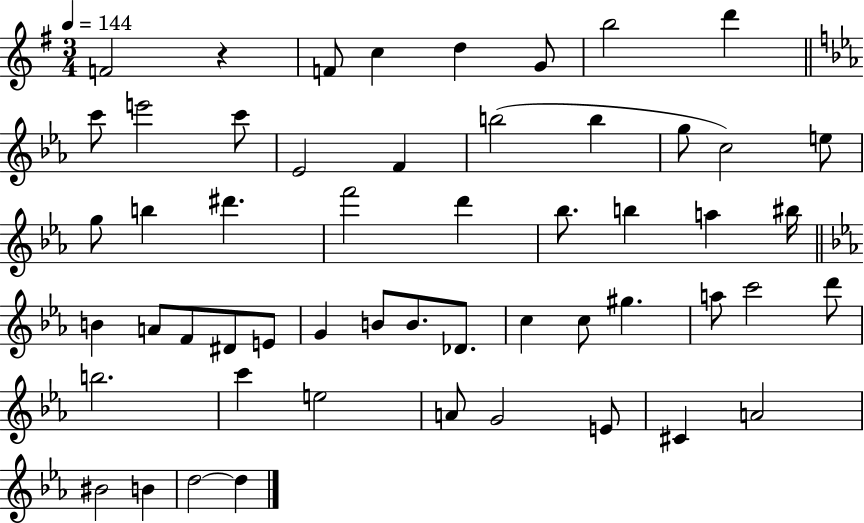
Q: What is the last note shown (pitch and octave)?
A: D5